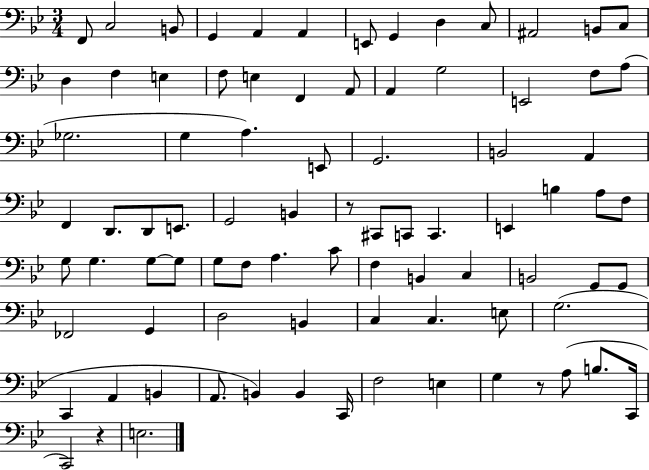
F2/e C3/h B2/e G2/q A2/q A2/q E2/e G2/q D3/q C3/e A#2/h B2/e C3/e D3/q F3/q E3/q F3/e E3/q F2/q A2/e A2/q G3/h E2/h F3/e A3/e Gb3/h. G3/q A3/q. E2/e G2/h. B2/h A2/q F2/q D2/e. D2/e E2/e. G2/h B2/q R/e C#2/e C2/e C2/q. E2/q B3/q A3/e F3/e G3/e G3/q. G3/e G3/e G3/e F3/e A3/q. C4/e F3/q B2/q C3/q B2/h G2/e G2/e Fb2/h G2/q D3/h B2/q C3/q C3/q. E3/e G3/h. C2/q A2/q B2/q A2/e. B2/q B2/q C2/s F3/h E3/q G3/q R/e A3/e B3/e. C2/s C2/h R/q E3/h.